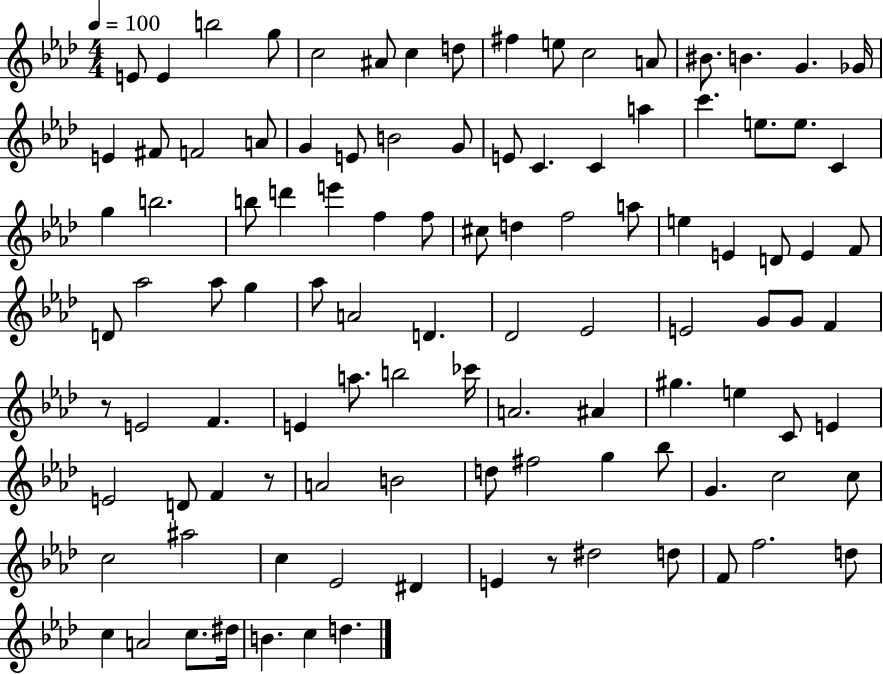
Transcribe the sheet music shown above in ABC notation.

X:1
T:
M:4/4
L:1/8
Q:1/4=100
K:Ab
=E =E2 =b4 g | c4 ^A c2 =d | ^f2 =e c4 =A | ^B3/2 =B3 G3 _G/2 |
=E2 ^F =F4 =A | G2 =E =B4 G | =E C3 C2 =a2 | c'3 =e3/2 =e3/2 C2 |
g2 =b6 | =b =d'2 =e'2 f2 f | ^c =d2 f4 =a | =e2 =E2 =D =E2 F |
=D a4 a g2 | a =A4 =D3 | D4 E4 | =E4 G G F2 |
z =E4 F3 | =E2 =a3/2 =b4 _c'/2 | =A6 ^A2 | ^g3 =e2 C =E2 |
=E4 =D F2 z | =A4 =B4 | =d ^f4 g2 b | G3 c4 c |
c4 ^a4 | c2 E4 ^D2 | =E2 z ^d4 =d | F f6 =d |
c2 =A4 c3/2 ^d/2 | =B3 c2 =d3 |]